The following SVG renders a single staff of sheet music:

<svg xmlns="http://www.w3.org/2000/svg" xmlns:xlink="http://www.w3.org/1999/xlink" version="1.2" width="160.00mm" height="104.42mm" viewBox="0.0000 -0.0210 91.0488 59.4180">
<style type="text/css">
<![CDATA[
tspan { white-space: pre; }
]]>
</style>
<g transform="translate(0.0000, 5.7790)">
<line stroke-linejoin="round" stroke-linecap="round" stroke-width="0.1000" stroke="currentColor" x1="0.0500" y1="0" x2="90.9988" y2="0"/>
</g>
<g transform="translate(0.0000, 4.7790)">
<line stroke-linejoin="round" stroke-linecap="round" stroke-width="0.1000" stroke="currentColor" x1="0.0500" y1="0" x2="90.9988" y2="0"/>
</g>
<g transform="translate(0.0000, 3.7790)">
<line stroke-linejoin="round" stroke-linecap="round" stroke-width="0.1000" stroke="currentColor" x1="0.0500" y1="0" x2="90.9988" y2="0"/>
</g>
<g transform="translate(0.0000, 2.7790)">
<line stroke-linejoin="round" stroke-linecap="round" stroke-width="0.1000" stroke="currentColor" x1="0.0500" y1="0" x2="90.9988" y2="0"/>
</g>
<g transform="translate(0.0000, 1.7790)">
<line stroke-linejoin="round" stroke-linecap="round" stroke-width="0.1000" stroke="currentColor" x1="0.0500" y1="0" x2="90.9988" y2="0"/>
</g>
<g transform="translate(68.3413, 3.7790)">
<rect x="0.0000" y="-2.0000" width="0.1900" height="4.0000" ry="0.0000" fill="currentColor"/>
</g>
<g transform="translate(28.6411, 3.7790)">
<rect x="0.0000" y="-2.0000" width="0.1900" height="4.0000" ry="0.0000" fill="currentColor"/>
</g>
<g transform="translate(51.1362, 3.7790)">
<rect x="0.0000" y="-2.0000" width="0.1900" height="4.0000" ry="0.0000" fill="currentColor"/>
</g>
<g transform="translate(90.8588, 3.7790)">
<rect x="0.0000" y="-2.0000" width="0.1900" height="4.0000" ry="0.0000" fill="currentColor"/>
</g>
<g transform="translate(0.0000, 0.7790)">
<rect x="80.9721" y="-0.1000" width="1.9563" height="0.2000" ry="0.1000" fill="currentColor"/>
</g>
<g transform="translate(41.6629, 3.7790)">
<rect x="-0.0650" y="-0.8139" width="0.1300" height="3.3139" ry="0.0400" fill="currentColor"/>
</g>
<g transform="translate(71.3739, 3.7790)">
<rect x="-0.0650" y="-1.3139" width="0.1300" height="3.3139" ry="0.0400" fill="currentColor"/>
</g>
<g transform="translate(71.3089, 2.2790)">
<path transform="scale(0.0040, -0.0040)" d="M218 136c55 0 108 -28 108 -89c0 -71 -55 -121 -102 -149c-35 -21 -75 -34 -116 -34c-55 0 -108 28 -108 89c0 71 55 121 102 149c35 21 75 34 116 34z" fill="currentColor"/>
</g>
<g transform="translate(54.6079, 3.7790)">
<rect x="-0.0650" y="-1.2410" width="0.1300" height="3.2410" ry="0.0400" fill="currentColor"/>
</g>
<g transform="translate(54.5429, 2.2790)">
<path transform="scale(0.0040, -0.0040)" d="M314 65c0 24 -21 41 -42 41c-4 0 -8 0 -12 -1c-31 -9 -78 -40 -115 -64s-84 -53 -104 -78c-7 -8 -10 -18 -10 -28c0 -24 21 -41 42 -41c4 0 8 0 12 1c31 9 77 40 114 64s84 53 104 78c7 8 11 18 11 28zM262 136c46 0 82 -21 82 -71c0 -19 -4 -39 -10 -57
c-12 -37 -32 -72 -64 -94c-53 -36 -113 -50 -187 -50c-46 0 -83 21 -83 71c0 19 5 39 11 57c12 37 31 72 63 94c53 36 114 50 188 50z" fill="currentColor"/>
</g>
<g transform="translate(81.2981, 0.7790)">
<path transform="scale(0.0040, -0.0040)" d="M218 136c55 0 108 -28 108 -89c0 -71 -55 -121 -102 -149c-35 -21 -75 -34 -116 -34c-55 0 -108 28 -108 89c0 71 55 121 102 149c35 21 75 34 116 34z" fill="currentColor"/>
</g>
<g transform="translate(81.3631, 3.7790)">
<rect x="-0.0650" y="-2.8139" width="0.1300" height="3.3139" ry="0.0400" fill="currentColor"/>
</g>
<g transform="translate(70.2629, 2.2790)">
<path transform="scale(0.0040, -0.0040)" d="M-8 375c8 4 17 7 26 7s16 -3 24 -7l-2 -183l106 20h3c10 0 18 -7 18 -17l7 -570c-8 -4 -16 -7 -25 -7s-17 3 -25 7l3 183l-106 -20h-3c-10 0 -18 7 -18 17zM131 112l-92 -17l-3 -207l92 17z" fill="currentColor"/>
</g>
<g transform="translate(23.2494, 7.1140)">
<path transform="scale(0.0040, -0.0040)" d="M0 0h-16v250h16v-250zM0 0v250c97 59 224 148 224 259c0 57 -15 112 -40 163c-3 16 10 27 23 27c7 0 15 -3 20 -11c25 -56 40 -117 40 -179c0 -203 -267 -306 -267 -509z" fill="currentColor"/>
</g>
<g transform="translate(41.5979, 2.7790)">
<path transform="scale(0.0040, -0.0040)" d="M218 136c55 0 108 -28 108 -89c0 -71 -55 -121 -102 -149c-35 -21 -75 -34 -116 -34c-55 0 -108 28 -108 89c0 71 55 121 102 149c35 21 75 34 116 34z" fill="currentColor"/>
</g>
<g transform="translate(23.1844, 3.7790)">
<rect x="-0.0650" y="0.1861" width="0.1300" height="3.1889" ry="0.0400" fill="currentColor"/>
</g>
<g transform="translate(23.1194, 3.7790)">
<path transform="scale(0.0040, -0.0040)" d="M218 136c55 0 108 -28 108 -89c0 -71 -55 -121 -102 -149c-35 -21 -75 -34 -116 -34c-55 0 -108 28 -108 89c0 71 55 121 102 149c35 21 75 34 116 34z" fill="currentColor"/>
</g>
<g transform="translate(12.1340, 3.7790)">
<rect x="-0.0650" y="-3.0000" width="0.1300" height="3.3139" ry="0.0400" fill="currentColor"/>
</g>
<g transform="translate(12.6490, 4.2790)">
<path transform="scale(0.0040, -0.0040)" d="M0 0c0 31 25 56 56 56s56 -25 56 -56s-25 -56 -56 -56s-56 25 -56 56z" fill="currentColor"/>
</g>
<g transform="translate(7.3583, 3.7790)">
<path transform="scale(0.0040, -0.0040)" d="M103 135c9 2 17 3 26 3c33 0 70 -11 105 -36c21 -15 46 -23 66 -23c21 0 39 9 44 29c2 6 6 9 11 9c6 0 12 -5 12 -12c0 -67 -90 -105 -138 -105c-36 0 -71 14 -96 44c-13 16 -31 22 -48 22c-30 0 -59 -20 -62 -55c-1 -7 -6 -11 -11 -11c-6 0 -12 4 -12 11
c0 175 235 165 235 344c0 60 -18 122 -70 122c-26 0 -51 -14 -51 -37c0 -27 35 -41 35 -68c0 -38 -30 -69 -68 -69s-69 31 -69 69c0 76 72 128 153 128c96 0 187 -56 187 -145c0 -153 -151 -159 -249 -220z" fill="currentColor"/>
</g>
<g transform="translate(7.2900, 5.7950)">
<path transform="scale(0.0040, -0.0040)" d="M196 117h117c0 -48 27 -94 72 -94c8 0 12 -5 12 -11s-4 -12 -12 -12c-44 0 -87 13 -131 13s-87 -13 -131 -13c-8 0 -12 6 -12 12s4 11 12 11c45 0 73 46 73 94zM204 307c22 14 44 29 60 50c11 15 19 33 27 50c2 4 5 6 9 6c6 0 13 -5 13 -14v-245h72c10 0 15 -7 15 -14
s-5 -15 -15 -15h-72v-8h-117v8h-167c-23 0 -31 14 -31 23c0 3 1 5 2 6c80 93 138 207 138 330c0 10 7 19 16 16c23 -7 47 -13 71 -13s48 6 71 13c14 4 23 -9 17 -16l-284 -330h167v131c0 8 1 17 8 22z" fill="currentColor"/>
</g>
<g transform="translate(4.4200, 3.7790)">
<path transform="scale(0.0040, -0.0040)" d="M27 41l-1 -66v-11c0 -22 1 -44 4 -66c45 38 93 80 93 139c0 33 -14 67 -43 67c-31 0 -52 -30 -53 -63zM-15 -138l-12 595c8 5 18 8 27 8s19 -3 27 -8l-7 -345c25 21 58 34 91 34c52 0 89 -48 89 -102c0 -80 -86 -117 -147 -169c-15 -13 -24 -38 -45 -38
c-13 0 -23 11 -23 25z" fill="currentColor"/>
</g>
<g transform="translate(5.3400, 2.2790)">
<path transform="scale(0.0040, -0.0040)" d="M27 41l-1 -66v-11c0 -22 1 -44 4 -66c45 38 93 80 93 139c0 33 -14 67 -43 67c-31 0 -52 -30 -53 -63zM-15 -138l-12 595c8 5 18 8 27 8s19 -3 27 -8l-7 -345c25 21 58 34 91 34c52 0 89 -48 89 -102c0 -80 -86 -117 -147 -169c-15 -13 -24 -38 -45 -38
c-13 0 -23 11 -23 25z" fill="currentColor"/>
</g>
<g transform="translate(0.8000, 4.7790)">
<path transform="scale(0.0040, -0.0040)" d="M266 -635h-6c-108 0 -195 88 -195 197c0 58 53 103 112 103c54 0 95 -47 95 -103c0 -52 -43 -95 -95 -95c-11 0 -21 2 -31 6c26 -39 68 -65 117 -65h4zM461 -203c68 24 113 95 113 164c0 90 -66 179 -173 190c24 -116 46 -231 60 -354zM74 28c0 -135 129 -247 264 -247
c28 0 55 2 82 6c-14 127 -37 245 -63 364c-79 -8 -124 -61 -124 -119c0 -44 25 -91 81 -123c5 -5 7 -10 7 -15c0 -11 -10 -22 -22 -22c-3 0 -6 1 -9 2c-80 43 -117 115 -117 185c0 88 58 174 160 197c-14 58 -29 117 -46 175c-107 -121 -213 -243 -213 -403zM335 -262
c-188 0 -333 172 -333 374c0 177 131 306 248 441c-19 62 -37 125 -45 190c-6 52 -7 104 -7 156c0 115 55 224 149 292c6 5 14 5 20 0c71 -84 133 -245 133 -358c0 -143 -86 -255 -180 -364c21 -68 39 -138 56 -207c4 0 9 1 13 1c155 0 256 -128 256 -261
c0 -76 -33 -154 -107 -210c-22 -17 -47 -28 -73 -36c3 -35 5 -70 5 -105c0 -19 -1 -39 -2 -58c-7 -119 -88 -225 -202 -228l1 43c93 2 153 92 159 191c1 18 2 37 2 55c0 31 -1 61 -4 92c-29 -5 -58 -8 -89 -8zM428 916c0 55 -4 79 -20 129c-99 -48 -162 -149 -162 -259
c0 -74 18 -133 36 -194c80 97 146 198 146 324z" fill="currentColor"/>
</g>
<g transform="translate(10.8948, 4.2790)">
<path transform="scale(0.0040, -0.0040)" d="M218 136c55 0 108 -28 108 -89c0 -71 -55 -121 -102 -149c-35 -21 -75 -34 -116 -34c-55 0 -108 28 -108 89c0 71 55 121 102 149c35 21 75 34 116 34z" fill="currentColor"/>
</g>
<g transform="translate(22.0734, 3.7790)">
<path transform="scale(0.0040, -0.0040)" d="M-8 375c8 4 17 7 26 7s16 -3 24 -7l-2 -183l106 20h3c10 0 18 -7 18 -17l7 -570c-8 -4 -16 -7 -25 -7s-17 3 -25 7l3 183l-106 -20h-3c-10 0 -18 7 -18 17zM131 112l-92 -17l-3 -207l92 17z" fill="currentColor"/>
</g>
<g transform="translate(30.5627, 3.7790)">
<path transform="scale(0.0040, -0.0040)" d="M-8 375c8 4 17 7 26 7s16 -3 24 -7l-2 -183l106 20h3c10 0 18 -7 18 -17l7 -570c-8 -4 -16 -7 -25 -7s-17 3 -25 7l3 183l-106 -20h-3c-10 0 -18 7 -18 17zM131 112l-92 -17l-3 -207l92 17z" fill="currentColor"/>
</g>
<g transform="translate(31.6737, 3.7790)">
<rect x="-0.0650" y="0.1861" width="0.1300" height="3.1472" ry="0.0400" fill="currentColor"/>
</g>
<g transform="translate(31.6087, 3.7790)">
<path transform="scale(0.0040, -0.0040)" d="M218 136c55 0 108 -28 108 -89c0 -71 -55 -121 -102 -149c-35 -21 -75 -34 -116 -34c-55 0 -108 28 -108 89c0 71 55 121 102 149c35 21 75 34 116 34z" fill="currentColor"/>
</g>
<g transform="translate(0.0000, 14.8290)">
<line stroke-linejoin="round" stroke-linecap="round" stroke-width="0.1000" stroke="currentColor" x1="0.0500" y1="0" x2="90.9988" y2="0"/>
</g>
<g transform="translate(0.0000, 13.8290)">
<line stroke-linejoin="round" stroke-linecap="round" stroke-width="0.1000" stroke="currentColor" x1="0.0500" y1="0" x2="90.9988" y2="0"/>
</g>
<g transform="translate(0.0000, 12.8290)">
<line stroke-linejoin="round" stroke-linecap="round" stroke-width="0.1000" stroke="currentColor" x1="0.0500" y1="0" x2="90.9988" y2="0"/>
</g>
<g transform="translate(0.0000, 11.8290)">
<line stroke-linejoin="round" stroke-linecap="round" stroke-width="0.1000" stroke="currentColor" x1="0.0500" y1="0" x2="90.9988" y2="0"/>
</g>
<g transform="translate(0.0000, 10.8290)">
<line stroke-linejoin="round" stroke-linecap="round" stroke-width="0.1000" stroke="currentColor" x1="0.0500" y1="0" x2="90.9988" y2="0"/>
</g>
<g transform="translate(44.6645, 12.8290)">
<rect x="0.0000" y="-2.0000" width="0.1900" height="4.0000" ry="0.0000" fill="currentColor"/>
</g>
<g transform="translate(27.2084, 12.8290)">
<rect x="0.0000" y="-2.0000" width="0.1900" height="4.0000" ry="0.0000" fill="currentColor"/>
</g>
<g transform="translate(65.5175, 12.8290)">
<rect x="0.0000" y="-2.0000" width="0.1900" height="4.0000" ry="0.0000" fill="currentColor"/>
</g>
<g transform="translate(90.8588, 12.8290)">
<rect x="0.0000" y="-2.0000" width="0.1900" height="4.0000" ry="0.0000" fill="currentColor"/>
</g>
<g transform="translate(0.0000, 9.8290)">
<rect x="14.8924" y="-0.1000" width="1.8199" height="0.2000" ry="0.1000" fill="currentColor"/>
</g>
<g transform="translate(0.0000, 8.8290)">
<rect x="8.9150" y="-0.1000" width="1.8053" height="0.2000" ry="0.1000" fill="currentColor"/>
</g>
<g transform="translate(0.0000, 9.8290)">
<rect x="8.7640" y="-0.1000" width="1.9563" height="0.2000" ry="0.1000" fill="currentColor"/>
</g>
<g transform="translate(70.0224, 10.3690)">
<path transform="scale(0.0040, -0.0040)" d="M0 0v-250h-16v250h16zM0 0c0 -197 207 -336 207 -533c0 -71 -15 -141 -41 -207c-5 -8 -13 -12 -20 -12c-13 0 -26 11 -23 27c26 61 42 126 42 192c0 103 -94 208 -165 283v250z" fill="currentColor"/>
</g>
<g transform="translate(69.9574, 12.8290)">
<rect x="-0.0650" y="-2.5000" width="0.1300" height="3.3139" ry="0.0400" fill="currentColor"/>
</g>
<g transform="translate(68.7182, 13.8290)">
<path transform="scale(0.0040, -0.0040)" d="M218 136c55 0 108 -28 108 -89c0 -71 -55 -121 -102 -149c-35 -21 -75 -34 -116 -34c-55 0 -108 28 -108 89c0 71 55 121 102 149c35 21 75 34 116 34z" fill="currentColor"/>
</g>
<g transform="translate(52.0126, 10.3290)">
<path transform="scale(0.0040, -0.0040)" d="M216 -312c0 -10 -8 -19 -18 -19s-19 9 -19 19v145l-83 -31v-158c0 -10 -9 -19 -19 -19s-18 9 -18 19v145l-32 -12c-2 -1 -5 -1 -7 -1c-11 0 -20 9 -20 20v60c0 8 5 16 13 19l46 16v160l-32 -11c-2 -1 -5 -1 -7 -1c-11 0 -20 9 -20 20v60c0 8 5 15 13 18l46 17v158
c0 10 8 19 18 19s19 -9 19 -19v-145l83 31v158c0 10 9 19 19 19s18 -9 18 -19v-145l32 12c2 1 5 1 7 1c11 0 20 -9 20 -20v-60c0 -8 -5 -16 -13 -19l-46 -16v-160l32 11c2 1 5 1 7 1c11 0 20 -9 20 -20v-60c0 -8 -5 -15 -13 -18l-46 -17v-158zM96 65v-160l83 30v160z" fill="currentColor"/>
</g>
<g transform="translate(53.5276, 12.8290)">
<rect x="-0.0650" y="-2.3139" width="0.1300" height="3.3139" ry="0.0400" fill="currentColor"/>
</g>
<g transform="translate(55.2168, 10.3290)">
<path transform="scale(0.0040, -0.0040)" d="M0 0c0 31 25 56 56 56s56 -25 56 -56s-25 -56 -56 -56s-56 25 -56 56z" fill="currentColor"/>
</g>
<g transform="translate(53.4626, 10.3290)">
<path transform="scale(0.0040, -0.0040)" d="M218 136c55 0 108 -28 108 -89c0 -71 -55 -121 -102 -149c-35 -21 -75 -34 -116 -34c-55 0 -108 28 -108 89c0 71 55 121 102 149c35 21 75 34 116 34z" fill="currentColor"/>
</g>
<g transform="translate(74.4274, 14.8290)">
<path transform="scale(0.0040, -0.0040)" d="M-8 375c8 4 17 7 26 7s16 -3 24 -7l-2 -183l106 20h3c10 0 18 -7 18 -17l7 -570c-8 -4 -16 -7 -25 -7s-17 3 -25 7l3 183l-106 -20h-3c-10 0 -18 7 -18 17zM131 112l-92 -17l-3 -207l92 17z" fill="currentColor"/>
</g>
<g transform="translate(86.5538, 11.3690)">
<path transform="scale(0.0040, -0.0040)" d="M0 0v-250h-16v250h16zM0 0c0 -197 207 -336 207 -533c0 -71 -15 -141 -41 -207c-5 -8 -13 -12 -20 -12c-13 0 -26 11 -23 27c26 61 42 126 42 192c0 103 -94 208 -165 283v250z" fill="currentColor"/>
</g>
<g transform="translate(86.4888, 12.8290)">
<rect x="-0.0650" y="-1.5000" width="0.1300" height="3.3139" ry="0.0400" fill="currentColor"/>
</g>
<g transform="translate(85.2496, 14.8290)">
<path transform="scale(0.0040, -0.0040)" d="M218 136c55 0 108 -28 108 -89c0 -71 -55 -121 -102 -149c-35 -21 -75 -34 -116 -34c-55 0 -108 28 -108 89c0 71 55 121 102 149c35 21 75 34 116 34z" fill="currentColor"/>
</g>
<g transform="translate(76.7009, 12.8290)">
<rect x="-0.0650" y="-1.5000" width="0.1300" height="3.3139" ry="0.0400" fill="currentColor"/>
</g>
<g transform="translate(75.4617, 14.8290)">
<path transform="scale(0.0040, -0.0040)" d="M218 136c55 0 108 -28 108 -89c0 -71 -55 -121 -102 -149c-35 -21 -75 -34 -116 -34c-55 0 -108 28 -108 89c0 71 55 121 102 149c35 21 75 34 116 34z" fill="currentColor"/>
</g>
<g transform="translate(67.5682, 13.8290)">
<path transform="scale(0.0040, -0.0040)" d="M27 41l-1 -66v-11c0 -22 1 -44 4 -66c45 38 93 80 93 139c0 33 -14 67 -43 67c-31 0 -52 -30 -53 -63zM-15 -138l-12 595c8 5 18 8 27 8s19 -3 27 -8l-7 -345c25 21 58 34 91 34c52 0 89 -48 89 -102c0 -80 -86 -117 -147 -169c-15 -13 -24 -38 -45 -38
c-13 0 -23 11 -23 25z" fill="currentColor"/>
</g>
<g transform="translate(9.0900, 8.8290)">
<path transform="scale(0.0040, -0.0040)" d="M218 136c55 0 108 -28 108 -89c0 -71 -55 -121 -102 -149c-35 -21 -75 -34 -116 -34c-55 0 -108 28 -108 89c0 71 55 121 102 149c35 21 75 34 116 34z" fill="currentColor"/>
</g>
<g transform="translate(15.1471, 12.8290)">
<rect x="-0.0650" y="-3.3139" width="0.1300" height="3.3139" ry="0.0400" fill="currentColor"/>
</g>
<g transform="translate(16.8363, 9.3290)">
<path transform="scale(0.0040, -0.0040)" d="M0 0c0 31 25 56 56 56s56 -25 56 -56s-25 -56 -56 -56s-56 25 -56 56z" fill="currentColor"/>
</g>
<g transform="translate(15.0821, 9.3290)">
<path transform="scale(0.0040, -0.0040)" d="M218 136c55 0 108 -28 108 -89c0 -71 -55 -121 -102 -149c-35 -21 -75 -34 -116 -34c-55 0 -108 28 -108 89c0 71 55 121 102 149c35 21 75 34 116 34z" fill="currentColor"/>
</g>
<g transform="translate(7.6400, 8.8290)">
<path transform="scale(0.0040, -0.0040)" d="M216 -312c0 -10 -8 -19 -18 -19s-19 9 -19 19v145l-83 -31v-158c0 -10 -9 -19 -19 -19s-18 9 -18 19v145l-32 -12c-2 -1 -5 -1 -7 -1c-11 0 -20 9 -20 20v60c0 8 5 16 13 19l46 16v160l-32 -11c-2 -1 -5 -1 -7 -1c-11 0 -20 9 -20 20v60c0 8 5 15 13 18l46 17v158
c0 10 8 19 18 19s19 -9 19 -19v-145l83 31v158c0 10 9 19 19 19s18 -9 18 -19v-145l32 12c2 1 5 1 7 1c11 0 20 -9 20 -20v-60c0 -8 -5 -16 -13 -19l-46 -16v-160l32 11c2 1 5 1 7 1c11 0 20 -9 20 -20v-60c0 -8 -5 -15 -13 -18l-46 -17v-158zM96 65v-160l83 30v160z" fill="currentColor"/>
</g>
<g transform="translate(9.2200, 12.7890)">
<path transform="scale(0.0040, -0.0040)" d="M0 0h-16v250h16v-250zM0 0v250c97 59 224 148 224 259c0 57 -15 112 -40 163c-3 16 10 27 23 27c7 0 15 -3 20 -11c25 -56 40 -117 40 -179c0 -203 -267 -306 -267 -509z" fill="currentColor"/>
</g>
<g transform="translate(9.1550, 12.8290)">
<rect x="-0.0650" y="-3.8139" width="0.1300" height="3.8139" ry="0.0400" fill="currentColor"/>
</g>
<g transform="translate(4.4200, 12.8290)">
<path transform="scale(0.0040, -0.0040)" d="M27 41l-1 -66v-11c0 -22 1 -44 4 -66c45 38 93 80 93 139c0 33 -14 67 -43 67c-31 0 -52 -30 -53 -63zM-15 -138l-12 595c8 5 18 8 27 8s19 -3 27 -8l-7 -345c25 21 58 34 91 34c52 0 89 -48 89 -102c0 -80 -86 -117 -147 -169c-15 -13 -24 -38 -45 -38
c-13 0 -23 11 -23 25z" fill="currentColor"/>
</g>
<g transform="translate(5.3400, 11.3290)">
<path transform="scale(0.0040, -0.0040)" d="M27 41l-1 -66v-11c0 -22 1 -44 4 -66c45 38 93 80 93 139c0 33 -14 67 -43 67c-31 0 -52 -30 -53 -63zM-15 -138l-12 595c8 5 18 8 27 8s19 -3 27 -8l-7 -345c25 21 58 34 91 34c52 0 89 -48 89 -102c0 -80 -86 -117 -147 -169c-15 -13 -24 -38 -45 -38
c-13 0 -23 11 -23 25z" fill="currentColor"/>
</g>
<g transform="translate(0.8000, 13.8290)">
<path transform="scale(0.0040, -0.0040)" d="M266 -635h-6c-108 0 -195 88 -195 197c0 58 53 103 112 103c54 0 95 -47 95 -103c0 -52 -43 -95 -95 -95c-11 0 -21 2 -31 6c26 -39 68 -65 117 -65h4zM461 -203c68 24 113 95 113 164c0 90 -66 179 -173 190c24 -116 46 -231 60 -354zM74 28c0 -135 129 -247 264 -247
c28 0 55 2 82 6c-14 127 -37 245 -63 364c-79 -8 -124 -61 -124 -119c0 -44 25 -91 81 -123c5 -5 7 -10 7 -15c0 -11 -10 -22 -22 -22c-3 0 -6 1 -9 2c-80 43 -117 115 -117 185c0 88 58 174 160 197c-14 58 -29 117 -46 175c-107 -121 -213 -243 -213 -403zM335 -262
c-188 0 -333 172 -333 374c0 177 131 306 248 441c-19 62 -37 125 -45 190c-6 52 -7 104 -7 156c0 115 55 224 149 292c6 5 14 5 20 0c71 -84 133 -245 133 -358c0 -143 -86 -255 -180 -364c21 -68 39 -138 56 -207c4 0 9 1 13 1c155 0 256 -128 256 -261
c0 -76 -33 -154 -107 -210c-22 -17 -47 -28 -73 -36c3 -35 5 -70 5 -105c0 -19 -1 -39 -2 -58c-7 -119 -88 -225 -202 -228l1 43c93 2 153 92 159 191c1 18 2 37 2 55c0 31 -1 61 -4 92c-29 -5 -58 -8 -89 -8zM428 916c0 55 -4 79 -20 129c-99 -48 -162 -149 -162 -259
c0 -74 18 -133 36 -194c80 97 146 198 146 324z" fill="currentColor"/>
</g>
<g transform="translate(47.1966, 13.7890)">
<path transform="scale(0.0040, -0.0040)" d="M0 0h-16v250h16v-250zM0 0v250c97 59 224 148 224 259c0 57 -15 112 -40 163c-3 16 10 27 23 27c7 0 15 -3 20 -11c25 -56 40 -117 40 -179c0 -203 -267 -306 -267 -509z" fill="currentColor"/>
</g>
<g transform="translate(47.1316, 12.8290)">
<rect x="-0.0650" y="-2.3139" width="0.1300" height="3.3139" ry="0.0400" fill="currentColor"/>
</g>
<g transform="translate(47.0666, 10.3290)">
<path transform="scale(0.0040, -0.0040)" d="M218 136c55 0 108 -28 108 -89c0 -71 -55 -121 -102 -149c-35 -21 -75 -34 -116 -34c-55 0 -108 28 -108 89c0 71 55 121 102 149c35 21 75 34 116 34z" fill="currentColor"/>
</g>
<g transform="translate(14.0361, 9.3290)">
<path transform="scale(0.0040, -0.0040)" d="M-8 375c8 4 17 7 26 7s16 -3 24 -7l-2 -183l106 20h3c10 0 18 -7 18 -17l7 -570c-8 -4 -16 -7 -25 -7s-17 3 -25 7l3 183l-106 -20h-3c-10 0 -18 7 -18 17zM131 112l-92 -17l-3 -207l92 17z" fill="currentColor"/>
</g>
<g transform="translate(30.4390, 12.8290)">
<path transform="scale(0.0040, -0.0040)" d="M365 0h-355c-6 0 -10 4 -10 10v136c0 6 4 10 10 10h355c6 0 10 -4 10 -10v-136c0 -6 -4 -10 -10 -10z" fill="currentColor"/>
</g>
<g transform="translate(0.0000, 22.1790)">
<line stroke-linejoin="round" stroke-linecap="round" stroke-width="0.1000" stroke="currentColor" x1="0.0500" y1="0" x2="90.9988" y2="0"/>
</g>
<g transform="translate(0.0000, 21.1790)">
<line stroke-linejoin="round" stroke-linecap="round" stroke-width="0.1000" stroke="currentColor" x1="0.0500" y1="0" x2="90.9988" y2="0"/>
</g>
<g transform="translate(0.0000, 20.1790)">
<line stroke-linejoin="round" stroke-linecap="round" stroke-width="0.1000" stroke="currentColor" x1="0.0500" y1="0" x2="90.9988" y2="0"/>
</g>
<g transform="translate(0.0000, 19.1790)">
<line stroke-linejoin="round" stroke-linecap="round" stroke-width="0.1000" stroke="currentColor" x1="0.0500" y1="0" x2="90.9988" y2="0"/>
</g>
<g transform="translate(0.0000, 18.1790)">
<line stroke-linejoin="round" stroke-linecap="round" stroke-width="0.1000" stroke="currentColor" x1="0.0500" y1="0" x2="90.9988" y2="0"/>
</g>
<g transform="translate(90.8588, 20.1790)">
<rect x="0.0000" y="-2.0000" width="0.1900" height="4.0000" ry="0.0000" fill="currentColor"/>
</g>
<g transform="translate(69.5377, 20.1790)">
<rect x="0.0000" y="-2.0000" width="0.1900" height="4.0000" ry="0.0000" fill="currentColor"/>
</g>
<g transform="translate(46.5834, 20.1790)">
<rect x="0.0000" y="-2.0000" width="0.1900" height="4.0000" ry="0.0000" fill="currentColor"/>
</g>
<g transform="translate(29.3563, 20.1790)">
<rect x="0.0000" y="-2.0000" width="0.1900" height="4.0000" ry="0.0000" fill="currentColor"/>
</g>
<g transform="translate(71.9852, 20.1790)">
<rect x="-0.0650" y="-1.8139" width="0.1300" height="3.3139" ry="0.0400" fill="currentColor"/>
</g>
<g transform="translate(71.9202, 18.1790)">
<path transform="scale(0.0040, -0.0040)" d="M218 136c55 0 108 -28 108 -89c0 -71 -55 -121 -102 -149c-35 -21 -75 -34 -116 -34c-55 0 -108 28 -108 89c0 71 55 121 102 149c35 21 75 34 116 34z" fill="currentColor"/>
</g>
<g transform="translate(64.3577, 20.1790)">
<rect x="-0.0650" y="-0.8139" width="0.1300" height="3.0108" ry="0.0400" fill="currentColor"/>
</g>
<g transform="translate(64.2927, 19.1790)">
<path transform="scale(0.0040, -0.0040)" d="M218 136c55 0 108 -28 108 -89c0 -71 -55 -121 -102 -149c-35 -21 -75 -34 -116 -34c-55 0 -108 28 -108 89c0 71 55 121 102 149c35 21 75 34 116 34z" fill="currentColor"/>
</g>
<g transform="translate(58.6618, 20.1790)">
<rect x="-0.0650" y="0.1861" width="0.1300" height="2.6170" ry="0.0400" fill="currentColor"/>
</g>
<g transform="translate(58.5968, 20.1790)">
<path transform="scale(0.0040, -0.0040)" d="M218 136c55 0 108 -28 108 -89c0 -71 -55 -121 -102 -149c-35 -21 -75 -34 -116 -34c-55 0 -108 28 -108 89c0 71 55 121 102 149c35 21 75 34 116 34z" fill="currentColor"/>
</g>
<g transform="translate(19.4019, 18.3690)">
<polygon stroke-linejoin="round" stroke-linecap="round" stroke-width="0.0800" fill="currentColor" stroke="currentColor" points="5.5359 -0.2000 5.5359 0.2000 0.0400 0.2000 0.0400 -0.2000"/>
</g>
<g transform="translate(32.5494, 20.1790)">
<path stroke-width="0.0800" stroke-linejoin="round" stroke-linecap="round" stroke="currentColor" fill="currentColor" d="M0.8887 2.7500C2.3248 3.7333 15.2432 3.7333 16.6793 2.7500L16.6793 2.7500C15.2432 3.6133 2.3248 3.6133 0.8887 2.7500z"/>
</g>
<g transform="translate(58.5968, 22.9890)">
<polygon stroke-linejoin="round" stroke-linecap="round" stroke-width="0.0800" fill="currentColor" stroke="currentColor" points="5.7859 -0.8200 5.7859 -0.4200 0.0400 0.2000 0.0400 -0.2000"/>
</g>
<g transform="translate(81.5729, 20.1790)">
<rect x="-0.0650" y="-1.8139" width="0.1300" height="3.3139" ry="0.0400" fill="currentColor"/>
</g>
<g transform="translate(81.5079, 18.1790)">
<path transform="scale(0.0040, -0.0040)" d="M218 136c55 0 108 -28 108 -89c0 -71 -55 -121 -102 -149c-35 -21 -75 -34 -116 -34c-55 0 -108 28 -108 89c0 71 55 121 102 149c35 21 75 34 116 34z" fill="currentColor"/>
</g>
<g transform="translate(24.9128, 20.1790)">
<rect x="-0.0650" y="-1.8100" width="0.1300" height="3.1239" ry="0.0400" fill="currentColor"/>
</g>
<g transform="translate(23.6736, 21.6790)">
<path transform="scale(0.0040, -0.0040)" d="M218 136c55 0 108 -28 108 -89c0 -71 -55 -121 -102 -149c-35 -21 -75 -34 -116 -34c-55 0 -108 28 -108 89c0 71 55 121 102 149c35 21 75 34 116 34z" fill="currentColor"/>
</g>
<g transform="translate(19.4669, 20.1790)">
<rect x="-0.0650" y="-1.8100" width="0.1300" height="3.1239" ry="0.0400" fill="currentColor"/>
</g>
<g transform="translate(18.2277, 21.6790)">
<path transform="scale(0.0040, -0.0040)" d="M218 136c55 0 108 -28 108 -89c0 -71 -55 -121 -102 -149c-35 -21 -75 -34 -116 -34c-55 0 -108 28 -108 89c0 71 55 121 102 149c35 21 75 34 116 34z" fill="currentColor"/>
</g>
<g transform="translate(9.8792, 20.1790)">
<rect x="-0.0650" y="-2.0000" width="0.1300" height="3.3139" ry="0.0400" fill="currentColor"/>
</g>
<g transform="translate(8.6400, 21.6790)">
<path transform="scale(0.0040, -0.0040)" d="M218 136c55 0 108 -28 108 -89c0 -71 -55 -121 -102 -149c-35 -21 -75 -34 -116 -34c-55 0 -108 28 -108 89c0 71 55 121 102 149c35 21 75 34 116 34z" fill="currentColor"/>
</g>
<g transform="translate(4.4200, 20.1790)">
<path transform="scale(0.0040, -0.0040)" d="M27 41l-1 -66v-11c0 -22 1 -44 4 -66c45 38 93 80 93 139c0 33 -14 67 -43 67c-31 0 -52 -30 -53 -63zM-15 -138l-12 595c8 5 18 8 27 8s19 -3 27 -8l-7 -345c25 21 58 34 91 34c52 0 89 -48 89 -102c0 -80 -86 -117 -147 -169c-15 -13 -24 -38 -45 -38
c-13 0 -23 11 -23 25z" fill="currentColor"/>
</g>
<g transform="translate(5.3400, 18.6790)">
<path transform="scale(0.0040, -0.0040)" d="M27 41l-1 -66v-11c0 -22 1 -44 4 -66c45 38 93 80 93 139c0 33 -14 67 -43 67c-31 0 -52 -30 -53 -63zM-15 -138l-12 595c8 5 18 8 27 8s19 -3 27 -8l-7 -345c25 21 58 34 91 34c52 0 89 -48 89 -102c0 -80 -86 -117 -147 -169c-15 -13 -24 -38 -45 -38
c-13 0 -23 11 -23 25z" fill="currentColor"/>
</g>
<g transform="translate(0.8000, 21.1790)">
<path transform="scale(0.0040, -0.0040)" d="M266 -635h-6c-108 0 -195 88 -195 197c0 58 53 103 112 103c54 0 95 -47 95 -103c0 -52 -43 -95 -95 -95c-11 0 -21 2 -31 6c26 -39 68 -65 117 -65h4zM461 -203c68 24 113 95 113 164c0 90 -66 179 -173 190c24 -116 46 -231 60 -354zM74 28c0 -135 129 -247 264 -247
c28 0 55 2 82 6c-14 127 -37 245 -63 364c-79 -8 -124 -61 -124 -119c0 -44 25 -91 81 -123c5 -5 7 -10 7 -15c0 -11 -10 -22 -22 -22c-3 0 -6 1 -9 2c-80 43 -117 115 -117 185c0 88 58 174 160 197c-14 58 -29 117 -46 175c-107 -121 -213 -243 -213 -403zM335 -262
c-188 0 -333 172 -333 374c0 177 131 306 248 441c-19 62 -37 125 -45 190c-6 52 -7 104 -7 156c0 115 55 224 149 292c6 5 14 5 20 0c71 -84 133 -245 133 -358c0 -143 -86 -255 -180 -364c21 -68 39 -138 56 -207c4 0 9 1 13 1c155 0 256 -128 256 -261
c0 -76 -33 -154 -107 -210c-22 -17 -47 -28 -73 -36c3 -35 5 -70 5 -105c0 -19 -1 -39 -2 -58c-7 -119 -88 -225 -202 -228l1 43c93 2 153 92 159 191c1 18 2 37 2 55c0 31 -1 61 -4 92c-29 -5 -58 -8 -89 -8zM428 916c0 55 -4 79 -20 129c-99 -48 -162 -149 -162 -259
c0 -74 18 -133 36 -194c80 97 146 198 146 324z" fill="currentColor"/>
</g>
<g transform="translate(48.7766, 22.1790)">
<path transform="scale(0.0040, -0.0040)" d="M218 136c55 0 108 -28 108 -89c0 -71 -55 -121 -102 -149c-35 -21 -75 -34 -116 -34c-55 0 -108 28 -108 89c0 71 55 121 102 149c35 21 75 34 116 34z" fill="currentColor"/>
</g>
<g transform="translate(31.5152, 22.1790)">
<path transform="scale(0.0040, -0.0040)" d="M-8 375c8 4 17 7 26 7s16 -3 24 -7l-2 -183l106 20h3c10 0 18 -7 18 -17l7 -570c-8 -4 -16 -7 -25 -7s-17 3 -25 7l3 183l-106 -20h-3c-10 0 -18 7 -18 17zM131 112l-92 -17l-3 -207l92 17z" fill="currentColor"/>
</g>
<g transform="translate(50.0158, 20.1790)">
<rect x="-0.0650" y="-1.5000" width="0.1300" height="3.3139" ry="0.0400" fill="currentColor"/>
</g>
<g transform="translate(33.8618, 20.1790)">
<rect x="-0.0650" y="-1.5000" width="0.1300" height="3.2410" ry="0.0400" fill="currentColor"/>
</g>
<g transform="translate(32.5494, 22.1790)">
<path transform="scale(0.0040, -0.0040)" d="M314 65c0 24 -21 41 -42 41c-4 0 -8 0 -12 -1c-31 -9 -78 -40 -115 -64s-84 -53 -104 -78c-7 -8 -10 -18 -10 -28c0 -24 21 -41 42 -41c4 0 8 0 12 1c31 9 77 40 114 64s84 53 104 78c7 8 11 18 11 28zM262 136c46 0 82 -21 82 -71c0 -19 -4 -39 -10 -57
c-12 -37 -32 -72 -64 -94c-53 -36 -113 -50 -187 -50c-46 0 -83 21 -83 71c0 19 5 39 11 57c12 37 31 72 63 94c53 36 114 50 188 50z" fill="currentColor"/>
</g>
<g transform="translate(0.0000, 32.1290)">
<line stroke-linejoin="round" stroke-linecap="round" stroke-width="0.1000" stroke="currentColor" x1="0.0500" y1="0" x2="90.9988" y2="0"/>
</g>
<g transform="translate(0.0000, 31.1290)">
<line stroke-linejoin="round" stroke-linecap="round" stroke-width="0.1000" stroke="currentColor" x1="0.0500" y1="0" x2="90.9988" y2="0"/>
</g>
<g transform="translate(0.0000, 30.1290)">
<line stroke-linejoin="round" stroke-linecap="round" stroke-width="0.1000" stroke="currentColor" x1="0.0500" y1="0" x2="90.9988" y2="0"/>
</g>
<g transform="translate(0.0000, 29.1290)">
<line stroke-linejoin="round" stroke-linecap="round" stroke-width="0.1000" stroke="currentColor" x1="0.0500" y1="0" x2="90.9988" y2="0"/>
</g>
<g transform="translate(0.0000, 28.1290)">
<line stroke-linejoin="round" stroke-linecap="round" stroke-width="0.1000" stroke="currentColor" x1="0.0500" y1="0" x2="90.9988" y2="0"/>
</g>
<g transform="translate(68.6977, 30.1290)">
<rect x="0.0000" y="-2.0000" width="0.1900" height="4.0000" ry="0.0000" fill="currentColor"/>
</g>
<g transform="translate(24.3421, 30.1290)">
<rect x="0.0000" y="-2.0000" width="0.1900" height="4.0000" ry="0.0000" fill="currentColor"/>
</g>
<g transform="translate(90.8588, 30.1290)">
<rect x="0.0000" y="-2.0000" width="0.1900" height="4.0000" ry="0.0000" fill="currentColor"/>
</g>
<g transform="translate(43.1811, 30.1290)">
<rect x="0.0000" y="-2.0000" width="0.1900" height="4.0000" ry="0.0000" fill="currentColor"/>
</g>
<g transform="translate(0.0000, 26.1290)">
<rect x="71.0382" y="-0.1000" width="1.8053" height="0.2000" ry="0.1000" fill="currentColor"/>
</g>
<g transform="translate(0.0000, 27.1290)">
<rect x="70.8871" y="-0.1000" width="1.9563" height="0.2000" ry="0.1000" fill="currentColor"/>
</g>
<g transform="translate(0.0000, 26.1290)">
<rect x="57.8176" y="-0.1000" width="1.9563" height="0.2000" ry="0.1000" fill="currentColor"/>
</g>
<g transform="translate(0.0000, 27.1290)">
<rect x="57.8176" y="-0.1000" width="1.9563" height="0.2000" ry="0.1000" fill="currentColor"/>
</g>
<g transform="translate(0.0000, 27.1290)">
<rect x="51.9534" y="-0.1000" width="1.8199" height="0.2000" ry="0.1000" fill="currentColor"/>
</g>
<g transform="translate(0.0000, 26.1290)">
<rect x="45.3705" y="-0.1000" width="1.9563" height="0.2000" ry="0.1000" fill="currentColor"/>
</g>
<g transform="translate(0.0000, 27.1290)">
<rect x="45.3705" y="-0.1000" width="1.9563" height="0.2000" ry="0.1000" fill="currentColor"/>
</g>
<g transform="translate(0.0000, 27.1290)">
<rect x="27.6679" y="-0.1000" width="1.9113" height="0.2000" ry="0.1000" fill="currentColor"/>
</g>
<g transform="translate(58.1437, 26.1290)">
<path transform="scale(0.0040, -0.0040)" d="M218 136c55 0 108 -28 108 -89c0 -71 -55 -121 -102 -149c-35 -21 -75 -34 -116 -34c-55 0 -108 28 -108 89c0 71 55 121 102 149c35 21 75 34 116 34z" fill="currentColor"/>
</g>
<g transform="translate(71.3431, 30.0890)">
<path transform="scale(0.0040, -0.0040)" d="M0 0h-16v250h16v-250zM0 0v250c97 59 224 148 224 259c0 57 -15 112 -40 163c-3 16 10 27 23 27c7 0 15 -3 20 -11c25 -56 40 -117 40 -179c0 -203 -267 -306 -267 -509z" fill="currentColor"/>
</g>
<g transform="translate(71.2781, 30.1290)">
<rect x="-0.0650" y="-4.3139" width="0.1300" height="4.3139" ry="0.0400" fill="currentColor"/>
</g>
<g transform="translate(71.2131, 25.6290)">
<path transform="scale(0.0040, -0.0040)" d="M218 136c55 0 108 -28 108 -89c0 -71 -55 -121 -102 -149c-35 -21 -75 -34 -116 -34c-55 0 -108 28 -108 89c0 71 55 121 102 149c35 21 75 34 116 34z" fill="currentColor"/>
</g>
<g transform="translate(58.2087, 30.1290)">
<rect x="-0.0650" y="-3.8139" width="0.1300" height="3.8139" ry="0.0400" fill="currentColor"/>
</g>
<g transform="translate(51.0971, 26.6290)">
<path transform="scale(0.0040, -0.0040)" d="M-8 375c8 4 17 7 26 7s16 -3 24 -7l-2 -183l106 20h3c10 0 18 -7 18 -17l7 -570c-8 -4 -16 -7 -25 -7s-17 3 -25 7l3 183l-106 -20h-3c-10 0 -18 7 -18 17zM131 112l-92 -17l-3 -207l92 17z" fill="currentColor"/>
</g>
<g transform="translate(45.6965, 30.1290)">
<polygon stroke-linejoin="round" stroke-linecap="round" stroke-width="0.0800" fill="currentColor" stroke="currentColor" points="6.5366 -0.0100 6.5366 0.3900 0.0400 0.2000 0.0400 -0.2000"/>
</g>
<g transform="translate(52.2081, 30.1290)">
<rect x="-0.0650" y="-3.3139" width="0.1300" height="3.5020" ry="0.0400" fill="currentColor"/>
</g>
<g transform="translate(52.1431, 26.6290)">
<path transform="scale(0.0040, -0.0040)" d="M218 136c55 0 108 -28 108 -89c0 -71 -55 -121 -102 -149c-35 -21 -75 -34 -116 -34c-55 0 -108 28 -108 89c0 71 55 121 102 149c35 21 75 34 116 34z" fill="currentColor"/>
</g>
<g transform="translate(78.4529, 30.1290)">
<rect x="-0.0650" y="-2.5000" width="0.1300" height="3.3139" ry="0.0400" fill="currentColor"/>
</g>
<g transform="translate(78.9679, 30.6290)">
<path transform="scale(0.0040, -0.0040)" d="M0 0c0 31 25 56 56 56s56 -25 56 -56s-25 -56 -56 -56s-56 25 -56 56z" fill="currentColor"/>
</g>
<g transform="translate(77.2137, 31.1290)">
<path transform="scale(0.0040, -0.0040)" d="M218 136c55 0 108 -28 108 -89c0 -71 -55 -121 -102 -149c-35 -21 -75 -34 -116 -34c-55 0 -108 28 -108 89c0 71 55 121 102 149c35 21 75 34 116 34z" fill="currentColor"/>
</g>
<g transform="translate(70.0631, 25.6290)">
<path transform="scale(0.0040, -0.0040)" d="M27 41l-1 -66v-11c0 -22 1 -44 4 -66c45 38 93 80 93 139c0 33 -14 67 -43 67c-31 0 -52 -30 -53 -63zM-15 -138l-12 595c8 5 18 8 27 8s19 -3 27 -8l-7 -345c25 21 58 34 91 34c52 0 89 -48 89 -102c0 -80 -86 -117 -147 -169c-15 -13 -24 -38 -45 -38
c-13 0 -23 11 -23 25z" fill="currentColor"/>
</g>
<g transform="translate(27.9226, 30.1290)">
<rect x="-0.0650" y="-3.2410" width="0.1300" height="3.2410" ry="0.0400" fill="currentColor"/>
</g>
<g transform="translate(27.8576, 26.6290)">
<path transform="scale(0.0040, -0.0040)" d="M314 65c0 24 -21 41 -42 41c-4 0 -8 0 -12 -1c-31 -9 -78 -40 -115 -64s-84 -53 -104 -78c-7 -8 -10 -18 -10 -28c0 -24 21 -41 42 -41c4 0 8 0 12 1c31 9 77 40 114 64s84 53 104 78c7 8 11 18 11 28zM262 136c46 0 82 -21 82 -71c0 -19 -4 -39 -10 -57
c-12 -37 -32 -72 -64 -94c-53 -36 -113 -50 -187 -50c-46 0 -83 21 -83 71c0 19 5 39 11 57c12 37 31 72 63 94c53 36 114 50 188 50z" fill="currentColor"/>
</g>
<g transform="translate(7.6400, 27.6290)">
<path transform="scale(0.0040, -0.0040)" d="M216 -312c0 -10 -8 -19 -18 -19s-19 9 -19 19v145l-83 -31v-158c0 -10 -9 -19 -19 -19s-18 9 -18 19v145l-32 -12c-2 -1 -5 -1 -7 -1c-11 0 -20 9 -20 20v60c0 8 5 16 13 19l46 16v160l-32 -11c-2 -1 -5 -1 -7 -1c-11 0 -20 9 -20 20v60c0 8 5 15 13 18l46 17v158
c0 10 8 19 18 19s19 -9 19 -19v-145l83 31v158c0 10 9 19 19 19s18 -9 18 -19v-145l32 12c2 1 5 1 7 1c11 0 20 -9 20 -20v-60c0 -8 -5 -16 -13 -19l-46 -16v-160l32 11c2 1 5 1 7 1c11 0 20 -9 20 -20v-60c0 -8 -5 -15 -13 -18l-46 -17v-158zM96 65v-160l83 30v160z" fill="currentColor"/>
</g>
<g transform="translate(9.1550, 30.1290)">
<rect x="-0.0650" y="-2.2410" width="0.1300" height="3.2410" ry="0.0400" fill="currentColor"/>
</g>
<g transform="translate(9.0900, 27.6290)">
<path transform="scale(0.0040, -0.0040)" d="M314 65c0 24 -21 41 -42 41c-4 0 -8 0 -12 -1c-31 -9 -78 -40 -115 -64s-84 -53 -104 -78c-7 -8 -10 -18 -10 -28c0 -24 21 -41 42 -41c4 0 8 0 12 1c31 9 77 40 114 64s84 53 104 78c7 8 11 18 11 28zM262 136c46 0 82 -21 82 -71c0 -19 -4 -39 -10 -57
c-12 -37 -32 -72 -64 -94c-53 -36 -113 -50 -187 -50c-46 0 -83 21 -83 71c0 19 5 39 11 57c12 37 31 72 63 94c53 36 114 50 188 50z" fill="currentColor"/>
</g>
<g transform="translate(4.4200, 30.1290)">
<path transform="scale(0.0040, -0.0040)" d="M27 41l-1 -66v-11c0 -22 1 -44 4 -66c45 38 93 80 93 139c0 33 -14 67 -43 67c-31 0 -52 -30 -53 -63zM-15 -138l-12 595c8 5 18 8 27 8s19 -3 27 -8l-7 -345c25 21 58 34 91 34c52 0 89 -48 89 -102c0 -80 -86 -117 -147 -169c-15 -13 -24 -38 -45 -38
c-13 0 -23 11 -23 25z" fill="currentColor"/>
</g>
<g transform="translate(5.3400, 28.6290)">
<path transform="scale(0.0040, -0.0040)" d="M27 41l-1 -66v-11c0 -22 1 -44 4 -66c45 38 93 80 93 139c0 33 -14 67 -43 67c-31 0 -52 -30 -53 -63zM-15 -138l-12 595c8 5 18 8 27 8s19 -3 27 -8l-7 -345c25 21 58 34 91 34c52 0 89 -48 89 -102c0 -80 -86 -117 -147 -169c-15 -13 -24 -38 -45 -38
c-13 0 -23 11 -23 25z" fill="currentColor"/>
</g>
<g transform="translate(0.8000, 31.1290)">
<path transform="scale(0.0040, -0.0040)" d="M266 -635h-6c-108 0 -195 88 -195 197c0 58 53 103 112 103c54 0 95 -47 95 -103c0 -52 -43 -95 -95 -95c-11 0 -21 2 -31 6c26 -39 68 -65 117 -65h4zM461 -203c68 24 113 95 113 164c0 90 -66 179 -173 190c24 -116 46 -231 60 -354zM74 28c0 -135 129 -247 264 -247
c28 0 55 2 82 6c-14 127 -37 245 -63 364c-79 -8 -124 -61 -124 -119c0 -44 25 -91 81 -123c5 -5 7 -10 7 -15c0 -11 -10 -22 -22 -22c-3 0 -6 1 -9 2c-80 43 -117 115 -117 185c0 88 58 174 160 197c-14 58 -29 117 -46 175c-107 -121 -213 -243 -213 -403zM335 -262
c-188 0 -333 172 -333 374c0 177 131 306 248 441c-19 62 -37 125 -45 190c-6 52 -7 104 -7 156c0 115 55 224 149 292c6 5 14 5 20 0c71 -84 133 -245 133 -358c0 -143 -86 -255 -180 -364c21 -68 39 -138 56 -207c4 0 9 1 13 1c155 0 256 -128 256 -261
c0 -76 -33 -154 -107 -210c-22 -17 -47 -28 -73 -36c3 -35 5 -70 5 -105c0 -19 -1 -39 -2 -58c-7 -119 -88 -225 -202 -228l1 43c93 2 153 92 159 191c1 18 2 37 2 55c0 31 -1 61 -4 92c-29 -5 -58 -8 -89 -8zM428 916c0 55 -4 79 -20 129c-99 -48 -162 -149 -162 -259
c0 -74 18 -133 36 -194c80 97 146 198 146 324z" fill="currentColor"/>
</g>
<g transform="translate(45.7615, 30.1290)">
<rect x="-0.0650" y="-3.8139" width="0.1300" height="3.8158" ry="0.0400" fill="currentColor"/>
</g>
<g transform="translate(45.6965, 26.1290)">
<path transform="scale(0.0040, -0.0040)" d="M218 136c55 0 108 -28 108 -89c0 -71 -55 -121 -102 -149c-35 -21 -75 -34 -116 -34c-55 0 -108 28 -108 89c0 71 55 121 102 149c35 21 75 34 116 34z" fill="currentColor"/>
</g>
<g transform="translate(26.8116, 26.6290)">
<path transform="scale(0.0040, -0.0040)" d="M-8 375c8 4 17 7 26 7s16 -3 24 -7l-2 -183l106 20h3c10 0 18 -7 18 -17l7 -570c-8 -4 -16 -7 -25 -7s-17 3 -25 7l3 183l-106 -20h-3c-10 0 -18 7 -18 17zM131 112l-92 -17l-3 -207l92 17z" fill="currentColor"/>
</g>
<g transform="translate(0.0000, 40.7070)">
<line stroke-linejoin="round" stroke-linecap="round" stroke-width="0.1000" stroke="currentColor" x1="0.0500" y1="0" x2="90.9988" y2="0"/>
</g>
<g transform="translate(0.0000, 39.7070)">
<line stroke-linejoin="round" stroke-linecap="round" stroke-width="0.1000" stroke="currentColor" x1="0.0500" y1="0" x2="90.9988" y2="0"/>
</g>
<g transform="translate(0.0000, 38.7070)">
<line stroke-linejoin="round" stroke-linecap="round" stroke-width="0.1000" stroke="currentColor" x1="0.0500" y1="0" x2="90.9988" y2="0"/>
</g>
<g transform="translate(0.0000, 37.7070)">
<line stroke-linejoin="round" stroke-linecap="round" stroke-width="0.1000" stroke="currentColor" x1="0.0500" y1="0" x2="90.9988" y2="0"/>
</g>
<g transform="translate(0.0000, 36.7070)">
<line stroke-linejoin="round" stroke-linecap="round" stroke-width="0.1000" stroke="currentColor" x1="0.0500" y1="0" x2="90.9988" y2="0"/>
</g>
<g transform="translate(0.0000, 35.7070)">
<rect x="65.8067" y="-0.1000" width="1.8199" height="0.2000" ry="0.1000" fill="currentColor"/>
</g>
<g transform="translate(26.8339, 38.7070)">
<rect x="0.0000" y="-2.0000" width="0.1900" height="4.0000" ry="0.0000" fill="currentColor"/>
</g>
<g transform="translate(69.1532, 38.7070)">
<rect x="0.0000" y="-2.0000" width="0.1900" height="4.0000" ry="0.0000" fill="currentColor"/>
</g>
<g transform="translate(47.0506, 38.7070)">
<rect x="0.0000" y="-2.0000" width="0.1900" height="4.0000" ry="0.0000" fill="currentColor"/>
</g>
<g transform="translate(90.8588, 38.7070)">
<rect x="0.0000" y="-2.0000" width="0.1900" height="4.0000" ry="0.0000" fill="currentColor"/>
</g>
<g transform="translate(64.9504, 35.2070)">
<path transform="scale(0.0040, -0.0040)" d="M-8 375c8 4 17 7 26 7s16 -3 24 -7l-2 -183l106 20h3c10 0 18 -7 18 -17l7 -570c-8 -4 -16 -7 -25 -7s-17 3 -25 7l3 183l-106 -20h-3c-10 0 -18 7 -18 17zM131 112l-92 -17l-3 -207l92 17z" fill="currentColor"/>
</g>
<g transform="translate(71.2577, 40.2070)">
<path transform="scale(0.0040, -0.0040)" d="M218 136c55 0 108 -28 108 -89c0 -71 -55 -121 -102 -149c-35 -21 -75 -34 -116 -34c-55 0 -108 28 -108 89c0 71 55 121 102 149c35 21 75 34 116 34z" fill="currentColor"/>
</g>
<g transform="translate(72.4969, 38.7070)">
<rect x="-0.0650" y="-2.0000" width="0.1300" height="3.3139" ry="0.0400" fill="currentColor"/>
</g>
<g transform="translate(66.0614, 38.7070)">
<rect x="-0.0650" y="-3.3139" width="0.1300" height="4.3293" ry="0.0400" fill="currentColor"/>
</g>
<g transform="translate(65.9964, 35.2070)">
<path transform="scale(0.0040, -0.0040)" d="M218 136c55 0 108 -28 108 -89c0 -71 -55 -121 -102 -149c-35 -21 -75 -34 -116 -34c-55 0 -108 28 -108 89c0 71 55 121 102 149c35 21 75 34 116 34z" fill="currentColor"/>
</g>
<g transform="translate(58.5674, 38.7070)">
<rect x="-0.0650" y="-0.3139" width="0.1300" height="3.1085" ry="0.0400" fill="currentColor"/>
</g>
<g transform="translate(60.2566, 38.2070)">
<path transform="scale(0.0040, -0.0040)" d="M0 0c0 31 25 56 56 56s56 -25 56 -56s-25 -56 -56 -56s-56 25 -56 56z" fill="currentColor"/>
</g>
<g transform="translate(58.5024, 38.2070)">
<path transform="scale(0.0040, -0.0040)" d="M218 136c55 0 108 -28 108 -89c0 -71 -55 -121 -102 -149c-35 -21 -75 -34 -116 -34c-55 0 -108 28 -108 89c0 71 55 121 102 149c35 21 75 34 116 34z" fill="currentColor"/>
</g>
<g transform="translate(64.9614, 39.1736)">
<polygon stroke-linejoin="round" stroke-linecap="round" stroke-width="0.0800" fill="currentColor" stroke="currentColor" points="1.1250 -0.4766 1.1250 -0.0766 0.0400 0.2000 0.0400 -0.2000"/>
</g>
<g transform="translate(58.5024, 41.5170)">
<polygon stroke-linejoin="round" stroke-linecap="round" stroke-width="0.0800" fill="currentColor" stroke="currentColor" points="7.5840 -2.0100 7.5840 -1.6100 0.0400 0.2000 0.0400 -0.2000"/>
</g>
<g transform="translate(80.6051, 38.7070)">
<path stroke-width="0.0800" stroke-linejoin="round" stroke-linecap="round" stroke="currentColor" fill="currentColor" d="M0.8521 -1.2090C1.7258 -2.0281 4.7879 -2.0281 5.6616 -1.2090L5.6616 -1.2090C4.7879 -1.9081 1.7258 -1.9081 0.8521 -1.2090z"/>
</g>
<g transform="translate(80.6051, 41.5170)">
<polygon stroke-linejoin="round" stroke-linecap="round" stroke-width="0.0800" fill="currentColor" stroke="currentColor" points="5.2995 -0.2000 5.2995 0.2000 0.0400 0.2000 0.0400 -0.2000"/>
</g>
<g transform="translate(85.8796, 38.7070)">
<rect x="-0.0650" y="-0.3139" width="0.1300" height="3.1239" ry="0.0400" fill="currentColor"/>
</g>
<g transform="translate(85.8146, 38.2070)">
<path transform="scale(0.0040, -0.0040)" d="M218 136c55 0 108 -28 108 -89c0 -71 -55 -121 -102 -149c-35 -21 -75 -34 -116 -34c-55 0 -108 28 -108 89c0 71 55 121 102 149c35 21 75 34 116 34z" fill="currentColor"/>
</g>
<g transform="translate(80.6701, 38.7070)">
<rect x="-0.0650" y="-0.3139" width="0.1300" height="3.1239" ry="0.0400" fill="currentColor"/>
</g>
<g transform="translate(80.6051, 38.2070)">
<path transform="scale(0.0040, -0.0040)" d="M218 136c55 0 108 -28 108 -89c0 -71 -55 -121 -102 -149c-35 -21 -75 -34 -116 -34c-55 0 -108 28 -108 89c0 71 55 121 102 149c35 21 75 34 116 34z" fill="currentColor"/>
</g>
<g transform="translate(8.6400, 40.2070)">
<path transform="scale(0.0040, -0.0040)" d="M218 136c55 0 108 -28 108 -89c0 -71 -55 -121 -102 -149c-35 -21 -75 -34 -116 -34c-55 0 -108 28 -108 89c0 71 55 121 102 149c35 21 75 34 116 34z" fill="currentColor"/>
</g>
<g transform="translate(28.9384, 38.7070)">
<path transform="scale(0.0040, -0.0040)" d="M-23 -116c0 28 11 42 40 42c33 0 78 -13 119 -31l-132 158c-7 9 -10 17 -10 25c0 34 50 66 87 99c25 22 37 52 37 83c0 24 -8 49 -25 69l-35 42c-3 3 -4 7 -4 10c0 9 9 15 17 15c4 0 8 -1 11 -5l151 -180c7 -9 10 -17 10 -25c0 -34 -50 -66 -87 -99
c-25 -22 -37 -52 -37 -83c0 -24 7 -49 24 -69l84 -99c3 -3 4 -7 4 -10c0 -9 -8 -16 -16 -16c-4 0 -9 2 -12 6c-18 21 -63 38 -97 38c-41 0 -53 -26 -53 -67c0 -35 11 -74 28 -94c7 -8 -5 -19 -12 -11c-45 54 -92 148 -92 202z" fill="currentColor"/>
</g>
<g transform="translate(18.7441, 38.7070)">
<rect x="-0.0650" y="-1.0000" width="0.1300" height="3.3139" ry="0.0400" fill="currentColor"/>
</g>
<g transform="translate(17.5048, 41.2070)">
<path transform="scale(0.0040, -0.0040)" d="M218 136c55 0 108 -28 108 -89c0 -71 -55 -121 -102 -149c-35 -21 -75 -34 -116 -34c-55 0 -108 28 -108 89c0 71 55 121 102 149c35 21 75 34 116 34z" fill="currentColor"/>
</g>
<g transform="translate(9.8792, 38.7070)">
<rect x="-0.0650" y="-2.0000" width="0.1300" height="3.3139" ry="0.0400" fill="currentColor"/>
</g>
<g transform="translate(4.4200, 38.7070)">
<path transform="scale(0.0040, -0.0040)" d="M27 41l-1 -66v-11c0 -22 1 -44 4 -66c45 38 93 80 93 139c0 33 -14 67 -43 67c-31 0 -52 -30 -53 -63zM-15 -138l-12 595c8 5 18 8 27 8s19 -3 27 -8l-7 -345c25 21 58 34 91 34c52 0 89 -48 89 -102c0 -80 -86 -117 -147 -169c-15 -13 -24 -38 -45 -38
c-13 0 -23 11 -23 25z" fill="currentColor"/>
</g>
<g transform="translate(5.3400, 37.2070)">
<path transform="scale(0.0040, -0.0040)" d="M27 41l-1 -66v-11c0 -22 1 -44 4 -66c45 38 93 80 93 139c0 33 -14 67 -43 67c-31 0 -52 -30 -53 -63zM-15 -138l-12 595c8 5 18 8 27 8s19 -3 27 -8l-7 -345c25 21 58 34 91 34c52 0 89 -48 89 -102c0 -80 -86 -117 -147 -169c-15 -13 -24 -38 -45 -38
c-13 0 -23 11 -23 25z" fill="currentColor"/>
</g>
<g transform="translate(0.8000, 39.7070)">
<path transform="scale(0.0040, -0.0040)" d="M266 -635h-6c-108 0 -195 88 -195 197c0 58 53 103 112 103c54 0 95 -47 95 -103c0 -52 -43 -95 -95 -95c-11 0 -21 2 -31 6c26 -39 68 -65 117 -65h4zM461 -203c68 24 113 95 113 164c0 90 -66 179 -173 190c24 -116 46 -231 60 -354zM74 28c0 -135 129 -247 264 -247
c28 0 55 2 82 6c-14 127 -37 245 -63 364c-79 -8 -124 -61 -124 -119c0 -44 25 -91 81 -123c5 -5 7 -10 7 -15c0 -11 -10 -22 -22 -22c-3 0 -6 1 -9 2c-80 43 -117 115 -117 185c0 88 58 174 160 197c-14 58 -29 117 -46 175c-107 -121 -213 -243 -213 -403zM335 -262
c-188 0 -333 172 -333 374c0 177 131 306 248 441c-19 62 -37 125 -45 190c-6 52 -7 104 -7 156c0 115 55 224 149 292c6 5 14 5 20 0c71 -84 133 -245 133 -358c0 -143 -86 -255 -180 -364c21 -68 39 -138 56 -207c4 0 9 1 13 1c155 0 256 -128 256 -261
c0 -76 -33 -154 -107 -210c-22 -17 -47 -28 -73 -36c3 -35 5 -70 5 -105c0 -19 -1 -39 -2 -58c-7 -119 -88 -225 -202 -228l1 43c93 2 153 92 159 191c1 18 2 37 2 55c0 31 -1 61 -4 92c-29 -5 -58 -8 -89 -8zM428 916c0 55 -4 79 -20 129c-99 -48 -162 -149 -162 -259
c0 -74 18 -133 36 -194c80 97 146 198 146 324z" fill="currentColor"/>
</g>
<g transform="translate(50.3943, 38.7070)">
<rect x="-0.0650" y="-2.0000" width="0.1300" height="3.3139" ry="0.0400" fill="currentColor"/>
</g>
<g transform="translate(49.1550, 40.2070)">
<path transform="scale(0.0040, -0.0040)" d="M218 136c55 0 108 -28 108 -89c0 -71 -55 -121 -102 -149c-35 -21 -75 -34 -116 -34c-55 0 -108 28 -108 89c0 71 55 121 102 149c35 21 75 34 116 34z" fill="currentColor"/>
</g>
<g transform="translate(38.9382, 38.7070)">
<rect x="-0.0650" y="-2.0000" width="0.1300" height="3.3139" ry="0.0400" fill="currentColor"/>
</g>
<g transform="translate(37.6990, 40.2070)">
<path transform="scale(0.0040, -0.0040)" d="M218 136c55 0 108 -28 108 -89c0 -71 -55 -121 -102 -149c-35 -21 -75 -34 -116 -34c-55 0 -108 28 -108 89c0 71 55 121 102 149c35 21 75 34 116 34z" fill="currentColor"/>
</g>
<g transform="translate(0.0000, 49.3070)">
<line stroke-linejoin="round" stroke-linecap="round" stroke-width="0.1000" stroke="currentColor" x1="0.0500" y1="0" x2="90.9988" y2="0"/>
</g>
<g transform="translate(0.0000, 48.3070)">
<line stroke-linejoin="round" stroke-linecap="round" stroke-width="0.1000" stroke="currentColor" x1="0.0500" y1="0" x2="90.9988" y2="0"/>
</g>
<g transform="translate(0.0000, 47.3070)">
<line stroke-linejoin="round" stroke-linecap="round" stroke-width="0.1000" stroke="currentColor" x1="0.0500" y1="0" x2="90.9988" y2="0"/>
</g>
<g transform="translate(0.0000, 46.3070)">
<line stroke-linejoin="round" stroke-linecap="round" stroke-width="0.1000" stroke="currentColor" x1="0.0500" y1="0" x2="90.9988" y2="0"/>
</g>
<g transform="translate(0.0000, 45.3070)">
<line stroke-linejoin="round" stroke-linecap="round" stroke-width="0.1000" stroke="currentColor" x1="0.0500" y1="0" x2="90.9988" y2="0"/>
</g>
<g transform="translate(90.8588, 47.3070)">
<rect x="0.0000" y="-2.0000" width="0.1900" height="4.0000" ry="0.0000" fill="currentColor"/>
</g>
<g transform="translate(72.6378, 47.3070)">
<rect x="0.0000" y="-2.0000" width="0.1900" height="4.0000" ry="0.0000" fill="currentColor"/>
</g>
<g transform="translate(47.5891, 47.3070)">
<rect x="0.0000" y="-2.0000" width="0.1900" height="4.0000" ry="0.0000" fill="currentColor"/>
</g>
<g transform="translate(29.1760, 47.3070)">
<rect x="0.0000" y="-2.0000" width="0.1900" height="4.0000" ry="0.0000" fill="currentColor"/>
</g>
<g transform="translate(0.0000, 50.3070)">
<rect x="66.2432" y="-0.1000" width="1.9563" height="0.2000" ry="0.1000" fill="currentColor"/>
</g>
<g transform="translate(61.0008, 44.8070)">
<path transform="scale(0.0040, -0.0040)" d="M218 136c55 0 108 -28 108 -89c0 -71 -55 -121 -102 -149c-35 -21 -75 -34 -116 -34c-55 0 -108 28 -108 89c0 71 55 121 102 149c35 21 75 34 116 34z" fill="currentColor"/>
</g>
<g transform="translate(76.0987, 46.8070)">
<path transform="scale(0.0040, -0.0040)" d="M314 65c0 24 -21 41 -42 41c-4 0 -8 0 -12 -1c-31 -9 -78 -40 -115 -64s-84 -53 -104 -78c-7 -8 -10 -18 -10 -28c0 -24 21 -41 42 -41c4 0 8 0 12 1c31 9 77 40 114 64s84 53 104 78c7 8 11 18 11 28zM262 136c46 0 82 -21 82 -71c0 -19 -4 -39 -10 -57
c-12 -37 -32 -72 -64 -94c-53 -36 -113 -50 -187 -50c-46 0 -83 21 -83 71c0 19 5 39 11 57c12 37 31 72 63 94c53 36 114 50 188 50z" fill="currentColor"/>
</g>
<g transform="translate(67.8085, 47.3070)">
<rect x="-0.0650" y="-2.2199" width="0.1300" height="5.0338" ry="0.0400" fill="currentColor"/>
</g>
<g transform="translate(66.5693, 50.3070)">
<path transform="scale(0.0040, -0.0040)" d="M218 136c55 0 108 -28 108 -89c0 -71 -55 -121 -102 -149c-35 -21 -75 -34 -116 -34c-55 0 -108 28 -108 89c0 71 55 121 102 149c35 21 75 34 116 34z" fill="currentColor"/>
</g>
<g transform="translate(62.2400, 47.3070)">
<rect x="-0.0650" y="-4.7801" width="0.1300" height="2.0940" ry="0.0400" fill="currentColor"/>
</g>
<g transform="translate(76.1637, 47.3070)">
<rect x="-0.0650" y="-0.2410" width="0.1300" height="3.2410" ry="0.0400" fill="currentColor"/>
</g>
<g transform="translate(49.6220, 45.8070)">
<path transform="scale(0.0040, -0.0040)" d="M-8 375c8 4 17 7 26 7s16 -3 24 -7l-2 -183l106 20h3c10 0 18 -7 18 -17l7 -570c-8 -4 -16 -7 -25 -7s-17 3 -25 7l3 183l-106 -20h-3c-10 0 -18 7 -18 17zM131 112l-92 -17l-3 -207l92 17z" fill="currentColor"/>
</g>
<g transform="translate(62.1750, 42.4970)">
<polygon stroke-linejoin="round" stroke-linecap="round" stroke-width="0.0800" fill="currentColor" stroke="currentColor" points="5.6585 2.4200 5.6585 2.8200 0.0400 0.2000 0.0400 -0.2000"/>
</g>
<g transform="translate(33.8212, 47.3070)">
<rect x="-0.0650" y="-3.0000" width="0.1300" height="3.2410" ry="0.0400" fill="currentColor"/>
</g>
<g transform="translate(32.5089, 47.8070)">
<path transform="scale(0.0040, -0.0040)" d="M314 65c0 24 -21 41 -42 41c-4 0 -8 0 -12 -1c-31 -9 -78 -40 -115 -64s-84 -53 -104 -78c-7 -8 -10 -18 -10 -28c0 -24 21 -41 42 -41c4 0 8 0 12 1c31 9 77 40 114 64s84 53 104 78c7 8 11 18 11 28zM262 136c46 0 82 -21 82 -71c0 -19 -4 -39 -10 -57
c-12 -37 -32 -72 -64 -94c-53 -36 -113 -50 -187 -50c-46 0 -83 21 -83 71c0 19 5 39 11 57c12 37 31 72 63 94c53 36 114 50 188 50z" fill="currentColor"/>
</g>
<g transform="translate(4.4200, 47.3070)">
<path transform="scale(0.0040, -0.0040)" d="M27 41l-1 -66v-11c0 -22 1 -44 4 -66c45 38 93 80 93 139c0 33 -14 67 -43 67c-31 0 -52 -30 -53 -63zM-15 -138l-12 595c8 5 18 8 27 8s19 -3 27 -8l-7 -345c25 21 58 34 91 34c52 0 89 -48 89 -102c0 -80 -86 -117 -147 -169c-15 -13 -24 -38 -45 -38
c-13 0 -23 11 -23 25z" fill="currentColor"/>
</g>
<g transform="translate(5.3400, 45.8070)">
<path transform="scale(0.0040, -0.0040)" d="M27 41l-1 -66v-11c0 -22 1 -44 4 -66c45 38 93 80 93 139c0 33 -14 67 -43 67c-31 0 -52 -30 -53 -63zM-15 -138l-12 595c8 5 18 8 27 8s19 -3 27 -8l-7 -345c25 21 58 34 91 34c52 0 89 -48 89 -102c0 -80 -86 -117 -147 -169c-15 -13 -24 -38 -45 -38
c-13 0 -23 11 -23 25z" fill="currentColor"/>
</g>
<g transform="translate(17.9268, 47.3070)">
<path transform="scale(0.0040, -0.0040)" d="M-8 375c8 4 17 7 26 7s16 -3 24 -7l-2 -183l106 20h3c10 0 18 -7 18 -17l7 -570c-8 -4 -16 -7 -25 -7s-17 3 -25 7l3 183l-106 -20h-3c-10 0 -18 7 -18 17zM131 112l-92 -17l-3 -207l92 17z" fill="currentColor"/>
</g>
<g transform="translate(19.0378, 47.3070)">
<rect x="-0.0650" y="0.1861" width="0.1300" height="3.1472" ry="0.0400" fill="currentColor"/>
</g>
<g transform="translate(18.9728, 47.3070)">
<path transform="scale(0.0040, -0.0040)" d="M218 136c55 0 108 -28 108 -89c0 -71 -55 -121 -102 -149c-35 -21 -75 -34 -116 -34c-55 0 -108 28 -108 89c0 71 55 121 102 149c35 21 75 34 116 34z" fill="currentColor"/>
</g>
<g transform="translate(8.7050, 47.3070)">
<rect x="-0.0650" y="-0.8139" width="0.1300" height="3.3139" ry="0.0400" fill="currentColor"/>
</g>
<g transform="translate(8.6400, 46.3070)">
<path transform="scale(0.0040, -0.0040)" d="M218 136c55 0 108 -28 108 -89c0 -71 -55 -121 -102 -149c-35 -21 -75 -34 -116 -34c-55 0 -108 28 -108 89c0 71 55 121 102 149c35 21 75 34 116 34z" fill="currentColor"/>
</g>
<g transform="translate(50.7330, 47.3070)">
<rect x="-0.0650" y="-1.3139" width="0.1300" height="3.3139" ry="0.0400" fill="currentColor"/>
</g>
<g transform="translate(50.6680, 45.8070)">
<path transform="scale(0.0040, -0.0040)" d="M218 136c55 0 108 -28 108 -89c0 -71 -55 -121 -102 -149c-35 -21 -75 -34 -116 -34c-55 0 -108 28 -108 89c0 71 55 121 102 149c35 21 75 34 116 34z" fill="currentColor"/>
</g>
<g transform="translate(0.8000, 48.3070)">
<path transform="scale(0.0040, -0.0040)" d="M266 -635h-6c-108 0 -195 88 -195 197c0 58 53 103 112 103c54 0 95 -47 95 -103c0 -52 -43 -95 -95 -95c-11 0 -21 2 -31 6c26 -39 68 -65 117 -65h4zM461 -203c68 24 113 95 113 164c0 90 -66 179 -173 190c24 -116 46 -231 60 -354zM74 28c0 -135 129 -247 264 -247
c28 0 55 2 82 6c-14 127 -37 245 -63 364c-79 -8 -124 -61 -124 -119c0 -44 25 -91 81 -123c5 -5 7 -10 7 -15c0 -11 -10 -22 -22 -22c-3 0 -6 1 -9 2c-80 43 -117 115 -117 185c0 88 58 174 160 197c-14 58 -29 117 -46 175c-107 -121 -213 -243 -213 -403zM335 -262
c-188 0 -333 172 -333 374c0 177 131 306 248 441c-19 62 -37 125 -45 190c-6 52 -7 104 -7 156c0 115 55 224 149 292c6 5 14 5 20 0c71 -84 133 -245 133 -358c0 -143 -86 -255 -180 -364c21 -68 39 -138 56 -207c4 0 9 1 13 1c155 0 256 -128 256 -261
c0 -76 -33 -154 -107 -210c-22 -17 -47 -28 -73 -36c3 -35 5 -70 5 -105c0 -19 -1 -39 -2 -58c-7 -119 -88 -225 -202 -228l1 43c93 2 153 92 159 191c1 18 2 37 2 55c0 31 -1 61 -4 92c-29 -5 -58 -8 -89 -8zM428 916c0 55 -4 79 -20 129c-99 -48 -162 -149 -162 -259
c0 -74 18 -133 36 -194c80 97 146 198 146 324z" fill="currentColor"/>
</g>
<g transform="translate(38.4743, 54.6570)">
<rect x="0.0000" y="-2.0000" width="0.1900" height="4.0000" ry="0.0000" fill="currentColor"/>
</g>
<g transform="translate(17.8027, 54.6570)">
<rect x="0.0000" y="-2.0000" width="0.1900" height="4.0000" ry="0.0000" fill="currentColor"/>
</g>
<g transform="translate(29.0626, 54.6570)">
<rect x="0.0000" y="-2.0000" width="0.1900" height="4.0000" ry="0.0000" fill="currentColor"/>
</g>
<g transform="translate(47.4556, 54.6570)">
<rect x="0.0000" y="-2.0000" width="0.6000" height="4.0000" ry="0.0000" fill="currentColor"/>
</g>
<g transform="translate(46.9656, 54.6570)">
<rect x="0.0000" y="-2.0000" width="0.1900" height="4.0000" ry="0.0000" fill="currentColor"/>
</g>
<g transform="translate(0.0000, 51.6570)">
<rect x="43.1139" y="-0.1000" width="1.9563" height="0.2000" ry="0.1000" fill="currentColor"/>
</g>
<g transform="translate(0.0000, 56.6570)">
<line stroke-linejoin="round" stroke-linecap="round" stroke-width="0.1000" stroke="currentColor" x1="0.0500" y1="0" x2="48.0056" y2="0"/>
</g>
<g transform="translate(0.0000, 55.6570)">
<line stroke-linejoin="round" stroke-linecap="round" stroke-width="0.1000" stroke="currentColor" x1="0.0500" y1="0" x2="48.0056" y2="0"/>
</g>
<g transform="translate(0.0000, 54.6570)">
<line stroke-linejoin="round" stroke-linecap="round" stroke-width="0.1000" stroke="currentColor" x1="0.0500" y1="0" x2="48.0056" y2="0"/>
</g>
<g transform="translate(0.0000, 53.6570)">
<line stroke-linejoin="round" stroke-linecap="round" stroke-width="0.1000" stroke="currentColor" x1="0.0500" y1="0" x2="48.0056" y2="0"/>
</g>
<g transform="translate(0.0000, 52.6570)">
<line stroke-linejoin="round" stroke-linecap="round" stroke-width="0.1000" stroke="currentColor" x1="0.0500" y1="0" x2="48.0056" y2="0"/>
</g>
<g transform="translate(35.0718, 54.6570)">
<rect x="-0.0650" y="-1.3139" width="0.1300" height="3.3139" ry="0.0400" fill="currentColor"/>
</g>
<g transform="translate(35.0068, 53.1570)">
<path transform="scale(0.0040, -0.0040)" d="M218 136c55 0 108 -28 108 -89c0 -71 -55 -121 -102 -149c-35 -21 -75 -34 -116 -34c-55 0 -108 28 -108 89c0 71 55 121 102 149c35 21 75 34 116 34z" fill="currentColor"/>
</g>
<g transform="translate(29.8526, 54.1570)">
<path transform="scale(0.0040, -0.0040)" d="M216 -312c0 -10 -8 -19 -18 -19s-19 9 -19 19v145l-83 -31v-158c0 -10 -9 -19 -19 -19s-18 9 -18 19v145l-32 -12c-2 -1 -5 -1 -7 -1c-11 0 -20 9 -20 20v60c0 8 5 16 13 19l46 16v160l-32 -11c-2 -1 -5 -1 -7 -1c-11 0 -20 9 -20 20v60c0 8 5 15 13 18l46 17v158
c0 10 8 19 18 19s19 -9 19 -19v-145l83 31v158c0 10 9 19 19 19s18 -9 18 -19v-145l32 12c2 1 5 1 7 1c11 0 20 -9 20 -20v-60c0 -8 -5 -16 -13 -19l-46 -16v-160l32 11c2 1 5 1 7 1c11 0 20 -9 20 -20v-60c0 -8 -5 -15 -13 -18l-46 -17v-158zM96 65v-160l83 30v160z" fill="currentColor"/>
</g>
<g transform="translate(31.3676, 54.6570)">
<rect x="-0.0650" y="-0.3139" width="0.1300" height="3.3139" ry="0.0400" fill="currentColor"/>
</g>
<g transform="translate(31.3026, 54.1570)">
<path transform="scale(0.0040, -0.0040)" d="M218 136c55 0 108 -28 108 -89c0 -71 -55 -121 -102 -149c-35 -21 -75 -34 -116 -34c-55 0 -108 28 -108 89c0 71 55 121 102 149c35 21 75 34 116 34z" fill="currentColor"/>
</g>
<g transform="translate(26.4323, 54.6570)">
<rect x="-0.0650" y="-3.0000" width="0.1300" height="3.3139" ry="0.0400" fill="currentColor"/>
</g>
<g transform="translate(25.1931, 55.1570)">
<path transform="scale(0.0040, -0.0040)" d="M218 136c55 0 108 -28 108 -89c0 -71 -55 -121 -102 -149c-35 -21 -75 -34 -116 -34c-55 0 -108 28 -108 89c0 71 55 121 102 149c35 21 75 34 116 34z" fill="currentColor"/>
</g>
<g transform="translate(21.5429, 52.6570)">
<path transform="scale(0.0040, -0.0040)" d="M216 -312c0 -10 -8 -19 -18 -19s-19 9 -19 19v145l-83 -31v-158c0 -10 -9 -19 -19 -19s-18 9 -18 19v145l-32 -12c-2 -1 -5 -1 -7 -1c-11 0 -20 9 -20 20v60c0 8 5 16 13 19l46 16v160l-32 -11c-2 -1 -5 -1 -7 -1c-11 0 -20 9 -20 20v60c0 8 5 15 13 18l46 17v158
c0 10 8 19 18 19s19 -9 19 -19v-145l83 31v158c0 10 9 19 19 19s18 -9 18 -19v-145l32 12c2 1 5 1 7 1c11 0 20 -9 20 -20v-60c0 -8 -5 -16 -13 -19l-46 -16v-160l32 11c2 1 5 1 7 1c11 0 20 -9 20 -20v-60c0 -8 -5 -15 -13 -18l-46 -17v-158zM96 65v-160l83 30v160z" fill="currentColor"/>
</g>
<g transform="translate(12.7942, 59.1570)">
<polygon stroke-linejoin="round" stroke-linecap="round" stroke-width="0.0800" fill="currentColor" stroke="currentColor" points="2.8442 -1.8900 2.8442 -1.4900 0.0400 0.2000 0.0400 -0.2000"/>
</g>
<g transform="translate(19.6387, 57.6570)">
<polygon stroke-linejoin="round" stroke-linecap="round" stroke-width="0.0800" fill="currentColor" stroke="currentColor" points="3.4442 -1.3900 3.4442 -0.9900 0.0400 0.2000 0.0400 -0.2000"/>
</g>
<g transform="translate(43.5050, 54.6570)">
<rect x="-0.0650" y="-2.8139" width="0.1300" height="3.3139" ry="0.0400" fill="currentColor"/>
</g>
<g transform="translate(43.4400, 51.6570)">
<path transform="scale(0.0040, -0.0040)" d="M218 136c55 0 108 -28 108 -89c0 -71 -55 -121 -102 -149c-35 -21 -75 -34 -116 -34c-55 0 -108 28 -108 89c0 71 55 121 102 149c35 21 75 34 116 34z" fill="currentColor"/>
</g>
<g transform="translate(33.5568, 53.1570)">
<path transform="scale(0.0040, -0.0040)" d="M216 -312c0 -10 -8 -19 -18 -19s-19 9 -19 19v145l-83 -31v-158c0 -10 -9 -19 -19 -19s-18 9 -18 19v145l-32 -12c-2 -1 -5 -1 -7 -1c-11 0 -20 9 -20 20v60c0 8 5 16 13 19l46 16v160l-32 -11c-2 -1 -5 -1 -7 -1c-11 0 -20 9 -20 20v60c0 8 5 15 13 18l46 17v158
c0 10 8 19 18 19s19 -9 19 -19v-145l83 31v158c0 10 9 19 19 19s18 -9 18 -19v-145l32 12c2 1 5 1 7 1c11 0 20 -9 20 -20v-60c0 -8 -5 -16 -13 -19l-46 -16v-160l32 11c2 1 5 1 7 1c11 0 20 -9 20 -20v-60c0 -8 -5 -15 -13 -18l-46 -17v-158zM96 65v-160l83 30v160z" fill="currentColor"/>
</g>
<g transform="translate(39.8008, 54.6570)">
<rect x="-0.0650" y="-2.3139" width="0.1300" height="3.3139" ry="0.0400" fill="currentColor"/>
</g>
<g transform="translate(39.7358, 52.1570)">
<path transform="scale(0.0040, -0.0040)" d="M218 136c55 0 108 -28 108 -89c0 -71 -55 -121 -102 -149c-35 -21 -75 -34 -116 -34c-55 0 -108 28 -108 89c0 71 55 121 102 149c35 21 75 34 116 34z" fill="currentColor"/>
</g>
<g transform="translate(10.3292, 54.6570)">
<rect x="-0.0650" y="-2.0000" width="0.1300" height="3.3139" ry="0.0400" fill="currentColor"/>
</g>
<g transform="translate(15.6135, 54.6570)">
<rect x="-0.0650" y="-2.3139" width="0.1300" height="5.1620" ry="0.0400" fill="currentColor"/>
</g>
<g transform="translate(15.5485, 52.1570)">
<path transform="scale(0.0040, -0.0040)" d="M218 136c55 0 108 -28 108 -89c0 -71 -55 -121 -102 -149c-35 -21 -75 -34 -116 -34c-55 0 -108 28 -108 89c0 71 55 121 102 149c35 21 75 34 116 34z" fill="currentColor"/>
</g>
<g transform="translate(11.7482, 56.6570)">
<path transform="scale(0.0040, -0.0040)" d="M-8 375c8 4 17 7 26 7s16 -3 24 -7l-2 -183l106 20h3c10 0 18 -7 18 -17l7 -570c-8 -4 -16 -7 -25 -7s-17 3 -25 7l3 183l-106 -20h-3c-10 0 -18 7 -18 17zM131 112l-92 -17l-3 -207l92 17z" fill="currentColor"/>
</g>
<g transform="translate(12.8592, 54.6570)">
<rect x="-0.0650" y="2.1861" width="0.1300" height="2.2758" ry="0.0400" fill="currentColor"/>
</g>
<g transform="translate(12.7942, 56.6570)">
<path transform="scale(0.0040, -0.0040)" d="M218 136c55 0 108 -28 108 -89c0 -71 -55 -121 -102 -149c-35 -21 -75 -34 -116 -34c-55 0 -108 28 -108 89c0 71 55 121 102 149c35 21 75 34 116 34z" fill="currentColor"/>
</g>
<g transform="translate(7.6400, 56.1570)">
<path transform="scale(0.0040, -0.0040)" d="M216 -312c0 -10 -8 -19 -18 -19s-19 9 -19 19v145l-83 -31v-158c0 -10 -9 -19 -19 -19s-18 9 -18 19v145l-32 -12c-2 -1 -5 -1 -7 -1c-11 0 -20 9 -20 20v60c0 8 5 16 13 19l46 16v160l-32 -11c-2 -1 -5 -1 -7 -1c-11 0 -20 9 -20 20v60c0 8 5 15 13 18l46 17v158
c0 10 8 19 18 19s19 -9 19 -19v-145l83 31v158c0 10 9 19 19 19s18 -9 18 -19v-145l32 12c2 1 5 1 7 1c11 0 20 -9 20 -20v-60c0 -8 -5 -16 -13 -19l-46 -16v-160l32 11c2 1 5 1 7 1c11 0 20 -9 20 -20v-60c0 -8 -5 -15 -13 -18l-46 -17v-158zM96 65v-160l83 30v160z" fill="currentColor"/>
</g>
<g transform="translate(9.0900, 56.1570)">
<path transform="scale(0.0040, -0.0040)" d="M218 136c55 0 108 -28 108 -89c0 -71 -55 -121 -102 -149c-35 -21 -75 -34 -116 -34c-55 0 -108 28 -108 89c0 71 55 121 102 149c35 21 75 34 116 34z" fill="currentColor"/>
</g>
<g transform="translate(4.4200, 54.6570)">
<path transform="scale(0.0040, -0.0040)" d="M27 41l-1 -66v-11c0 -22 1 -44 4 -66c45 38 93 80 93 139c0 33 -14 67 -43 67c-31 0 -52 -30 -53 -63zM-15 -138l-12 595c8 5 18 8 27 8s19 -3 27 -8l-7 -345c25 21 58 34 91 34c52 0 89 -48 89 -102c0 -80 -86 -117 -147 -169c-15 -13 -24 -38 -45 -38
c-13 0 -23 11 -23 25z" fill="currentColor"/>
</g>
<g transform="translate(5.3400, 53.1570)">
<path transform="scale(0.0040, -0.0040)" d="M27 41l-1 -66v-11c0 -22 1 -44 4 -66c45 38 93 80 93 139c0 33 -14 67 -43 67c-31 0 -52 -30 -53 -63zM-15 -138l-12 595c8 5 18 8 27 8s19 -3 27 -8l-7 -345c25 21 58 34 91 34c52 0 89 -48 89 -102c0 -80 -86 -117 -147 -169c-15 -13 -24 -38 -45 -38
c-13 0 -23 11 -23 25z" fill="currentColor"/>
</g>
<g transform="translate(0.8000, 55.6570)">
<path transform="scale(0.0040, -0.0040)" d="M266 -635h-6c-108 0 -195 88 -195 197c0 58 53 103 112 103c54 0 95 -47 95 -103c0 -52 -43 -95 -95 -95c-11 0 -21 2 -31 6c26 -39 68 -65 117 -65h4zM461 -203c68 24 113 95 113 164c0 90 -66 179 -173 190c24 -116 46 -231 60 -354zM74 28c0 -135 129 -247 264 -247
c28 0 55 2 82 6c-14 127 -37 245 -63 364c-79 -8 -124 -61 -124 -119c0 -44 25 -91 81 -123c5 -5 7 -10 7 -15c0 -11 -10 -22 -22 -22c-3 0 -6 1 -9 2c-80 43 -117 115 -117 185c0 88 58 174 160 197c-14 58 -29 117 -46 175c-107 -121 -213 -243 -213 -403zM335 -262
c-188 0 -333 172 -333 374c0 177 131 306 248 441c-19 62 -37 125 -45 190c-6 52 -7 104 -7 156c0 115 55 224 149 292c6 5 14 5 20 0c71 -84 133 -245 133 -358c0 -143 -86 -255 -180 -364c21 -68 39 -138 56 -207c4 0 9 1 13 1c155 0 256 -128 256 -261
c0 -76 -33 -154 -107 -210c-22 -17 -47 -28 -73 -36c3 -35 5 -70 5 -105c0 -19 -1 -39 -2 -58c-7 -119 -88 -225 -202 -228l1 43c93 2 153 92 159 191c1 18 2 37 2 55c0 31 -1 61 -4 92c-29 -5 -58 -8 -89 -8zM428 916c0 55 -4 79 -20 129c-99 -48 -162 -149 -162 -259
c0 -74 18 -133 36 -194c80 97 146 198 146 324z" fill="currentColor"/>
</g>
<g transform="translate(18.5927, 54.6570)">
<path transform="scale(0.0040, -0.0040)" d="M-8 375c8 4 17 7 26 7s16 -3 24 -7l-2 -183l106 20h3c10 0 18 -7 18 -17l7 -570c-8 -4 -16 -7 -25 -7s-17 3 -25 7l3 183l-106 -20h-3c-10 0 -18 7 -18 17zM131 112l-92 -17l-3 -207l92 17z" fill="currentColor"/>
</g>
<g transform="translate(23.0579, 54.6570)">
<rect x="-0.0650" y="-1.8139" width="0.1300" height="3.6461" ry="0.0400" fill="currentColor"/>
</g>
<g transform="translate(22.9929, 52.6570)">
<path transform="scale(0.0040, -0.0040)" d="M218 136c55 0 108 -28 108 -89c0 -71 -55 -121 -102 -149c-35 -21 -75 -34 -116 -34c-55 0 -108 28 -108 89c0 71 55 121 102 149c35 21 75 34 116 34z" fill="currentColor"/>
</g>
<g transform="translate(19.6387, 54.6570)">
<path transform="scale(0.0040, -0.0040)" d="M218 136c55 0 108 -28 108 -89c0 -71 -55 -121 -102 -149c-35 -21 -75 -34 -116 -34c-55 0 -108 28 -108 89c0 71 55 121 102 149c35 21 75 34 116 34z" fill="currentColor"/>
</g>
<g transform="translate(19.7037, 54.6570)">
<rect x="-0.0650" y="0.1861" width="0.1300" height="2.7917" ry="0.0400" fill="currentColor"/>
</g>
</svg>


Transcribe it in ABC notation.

X:1
T:
M:2/4
L:1/8
K:Bb
A3 =B | =B2 d2 | e4 | =e2 a2 |
^c' =b3 | z4 | g ^g3 | _G =E2 =E |
F2 F F | =E4- | =E2 B d | f2 f2 |
^g4 | =b4 | c' =b c'2 | _d' G3 |
F2 D2 | z2 F2 | F2 c3/2 =b/2 | F2 c- c |
d2 =B2 | A4 | =e2 g C | c4 |
^F2 =E g | =B ^f A2 | ^c2 ^e2 | g2 a2 |]